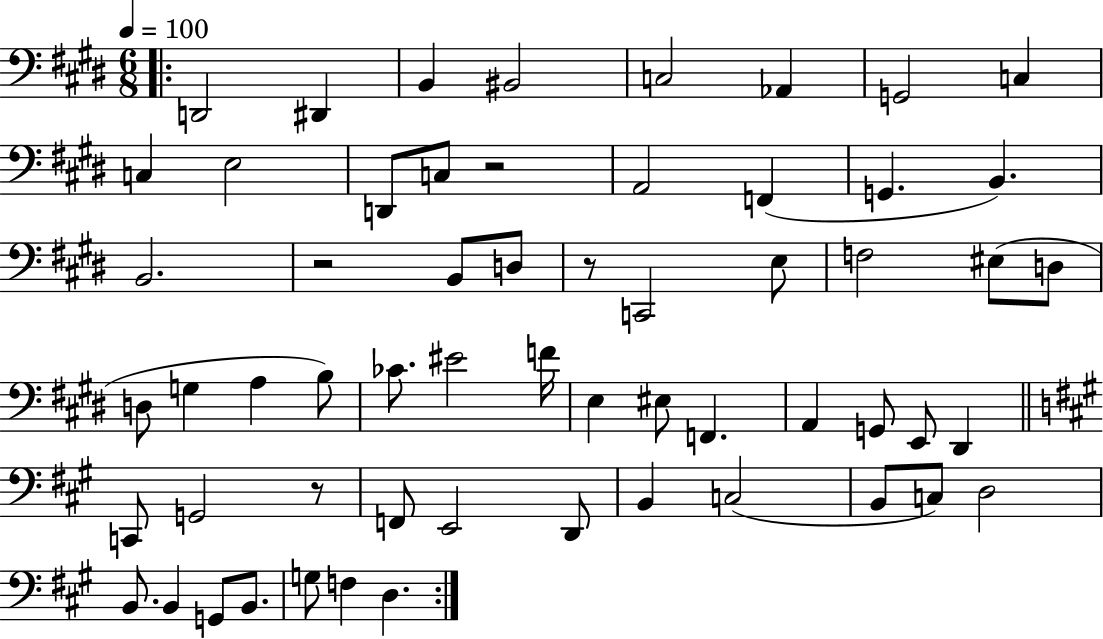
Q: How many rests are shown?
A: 4